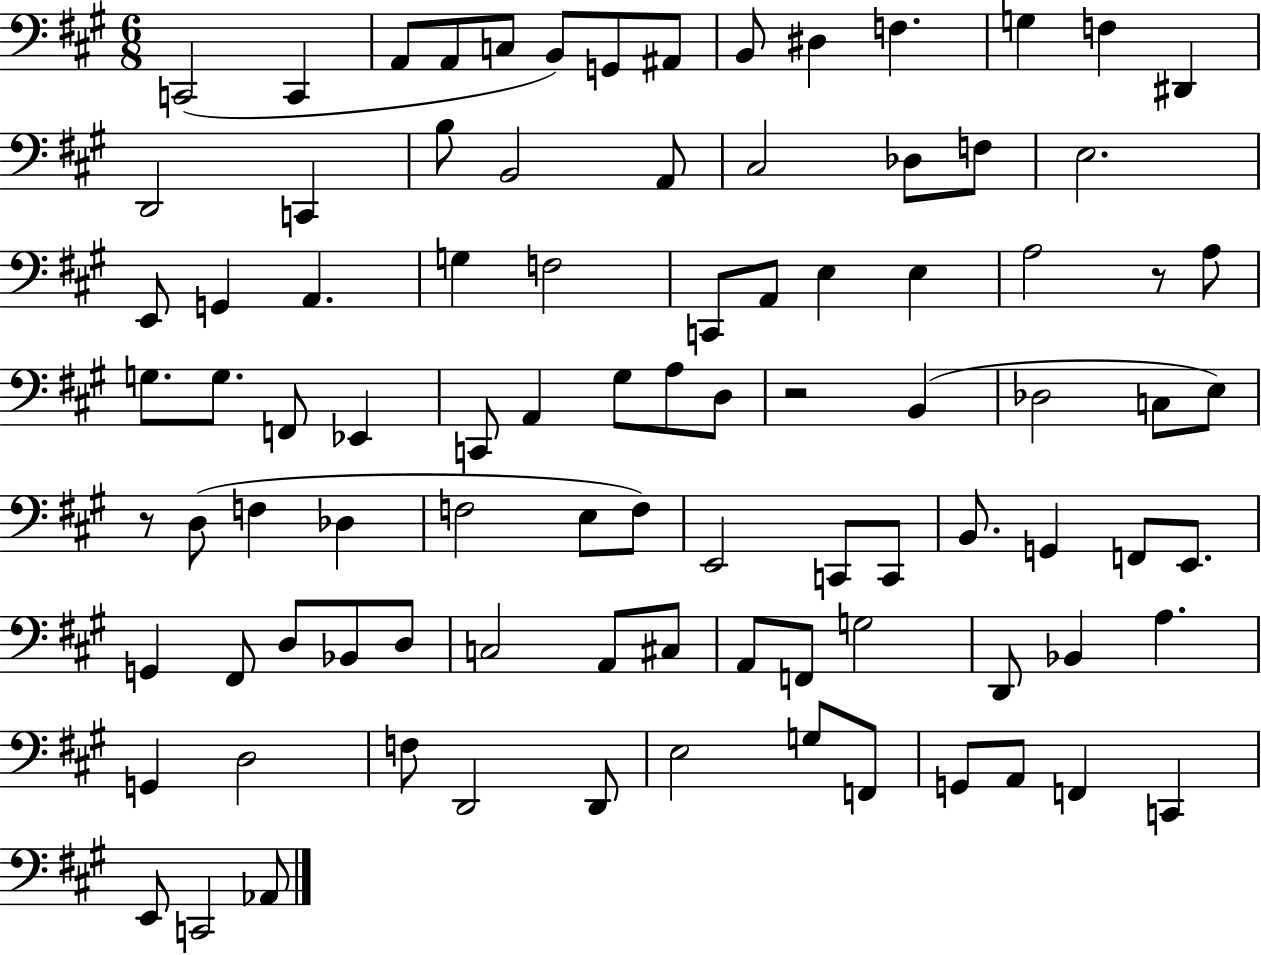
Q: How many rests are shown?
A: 3